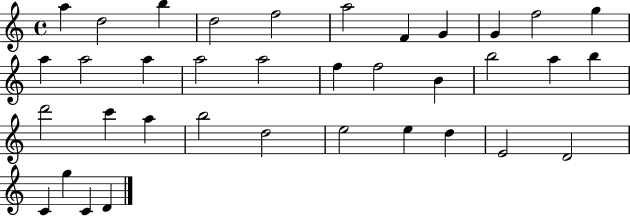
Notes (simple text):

A5/q D5/h B5/q D5/h F5/h A5/h F4/q G4/q G4/q F5/h G5/q A5/q A5/h A5/q A5/h A5/h F5/q F5/h B4/q B5/h A5/q B5/q D6/h C6/q A5/q B5/h D5/h E5/h E5/q D5/q E4/h D4/h C4/q G5/q C4/q D4/q